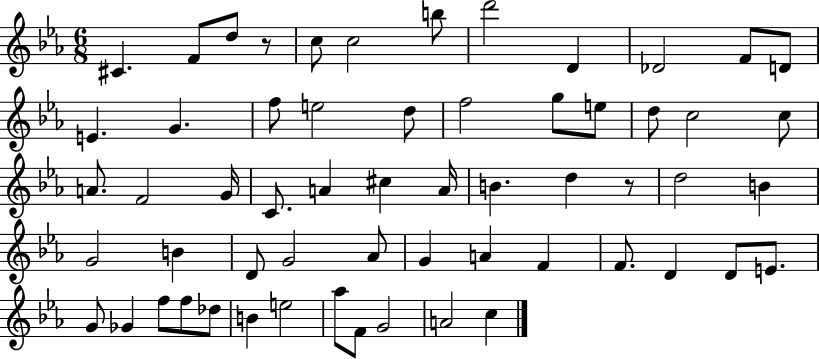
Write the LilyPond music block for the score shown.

{
  \clef treble
  \numericTimeSignature
  \time 6/8
  \key ees \major
  cis'4. f'8 d''8 r8 | c''8 c''2 b''8 | d'''2 d'4 | des'2 f'8 d'8 | \break e'4. g'4. | f''8 e''2 d''8 | f''2 g''8 e''8 | d''8 c''2 c''8 | \break a'8. f'2 g'16 | c'8. a'4 cis''4 a'16 | b'4. d''4 r8 | d''2 b'4 | \break g'2 b'4 | d'8 g'2 aes'8 | g'4 a'4 f'4 | f'8. d'4 d'8 e'8. | \break g'8 ges'4 f''8 f''8 des''8 | b'4 e''2 | aes''8 f'8 g'2 | a'2 c''4 | \break \bar "|."
}